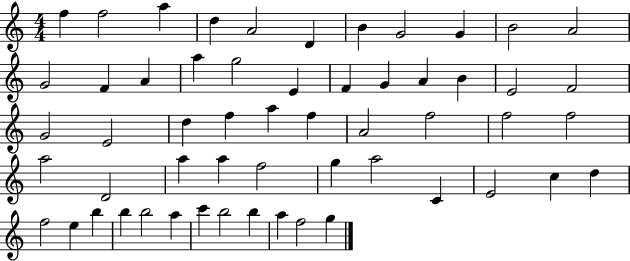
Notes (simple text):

F5/q F5/h A5/q D5/q A4/h D4/q B4/q G4/h G4/q B4/h A4/h G4/h F4/q A4/q A5/q G5/h E4/q F4/q G4/q A4/q B4/q E4/h F4/h G4/h E4/h D5/q F5/q A5/q F5/q A4/h F5/h F5/h F5/h A5/h D4/h A5/q A5/q F5/h G5/q A5/h C4/q E4/h C5/q D5/q F5/h E5/q B5/q B5/q B5/h A5/q C6/q B5/h B5/q A5/q F5/h G5/q